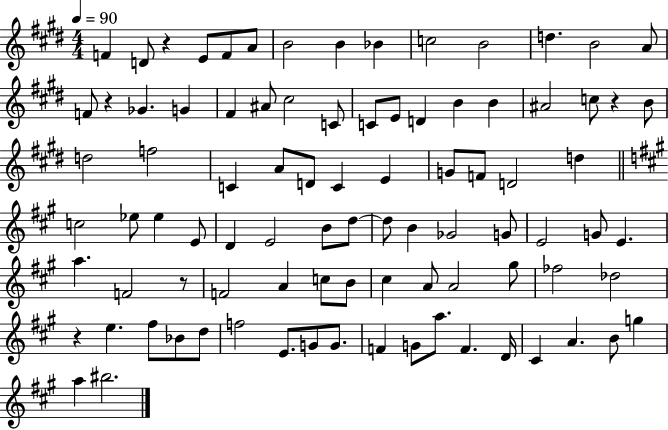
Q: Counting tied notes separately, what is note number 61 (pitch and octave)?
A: C#5